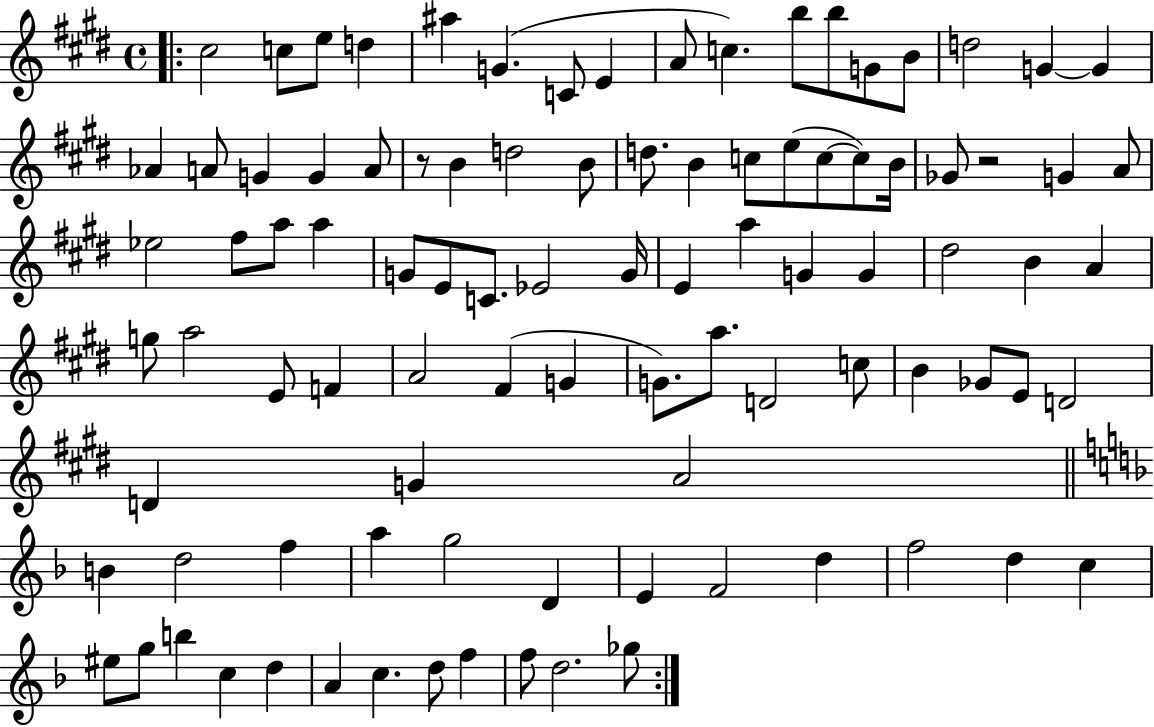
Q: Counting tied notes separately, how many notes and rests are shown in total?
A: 95